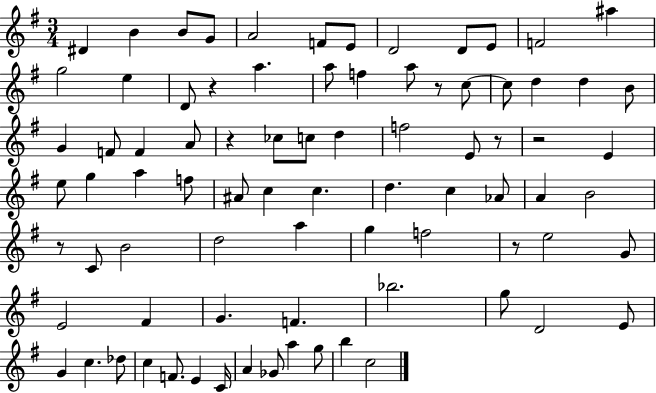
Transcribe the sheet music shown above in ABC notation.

X:1
T:
M:3/4
L:1/8
K:G
^D2 B2 B G | A4 =F E | D4 D E | =F4 ^a2 |
g4 e2 | D z2 a3 | a =f2 a z c- | c d2 d2 B |
G2 =F =F2 A | z2 _c =c d2 | =f4 E z | z4 E2 |
e g2 a2 =f | ^A c2 c3 | d3 c2 _A | A2 B4 |
z C B4 | d4 a2 | g2 =f4 | z e4 G |
E4 F2 | G3 =F3 | _b6 | g D4 E |
G2 c3 _d | c2 =F3/2 E2 C/2 | A2 _G a2 =g | b2 c4 |]